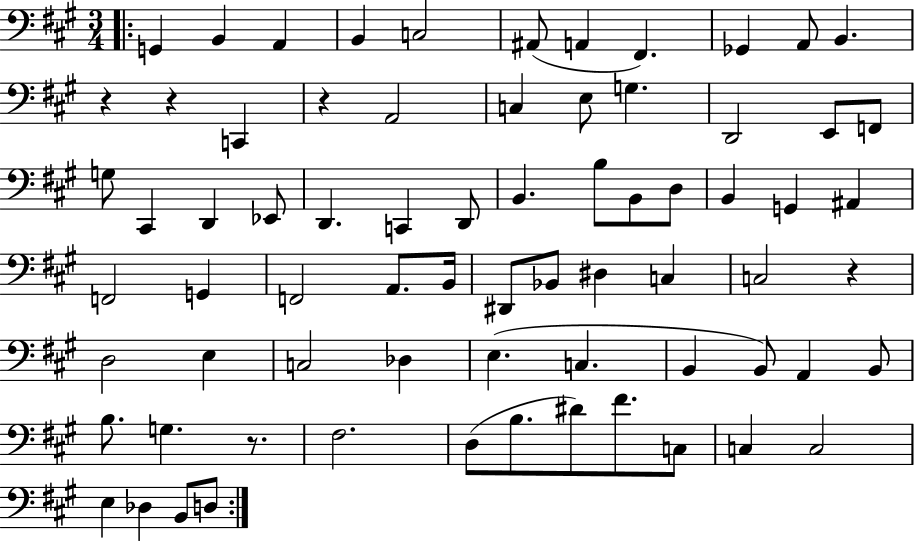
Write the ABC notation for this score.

X:1
T:
M:3/4
L:1/8
K:A clef=bass
|: =G,,2 B,,2 A,,2 | B,,2 =C,4 | (^A,, =A,,2 F,,3) | _G,,2 A,, B,,3 |
z2 z2 =C,,2 | z2 A,,4 | =C,2 E, =G,3 | D,,4 E,, =F,, |
=G, C,,2 D,,2 _E,, | D,,3 =C,,2 D,, | B,,3 B, B,, D, | B,,2 =G,,2 ^A,,2 |
=F,,4 =G,,2 | =F,,4 A,,3/2 B,,/2 | ^D,, _B,, ^D,2 =C,2 | =C,4 z2 |
D,4 E,2 | =C,4 _D,2 | (E,3 =C,3 | B,,2 B,,) A,,2 B,, |
B,3/2 =G,3 z3/2 | F,6 | (D, B,3/2 ^D) F3/2 =C, | =C,2 =C,4 |
E,2 _D,2 B,, =D, :|